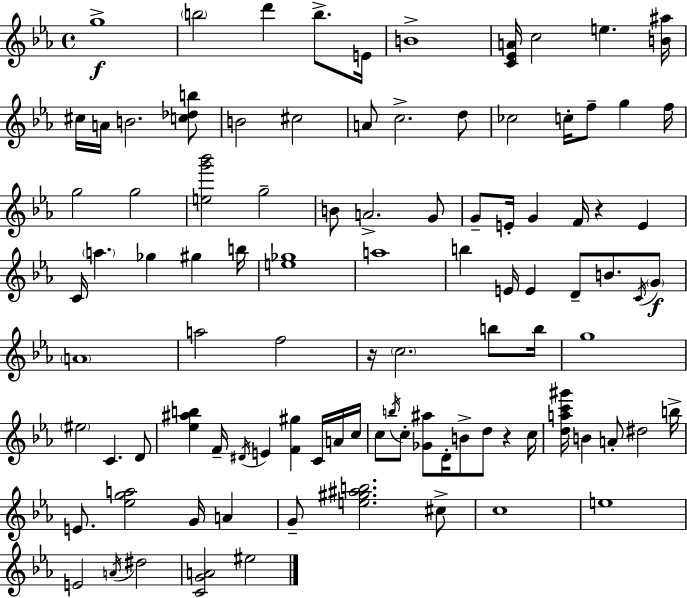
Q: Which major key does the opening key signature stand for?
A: Eb major